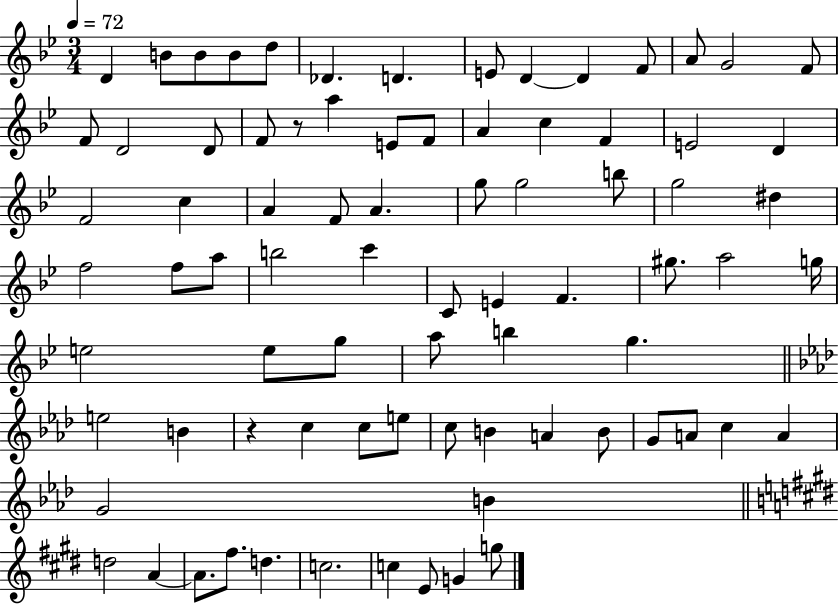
D4/q B4/e B4/e B4/e D5/e Db4/q. D4/q. E4/e D4/q D4/q F4/e A4/e G4/h F4/e F4/e D4/h D4/e F4/e R/e A5/q E4/e F4/e A4/q C5/q F4/q E4/h D4/q F4/h C5/q A4/q F4/e A4/q. G5/e G5/h B5/e G5/h D#5/q F5/h F5/e A5/e B5/h C6/q C4/e E4/q F4/q. G#5/e. A5/h G5/s E5/h E5/e G5/e A5/e B5/q G5/q. E5/h B4/q R/q C5/q C5/e E5/e C5/e B4/q A4/q B4/e G4/e A4/e C5/q A4/q G4/h B4/q D5/h A4/q A4/e. F#5/e. D5/q. C5/h. C5/q E4/e G4/q G5/e